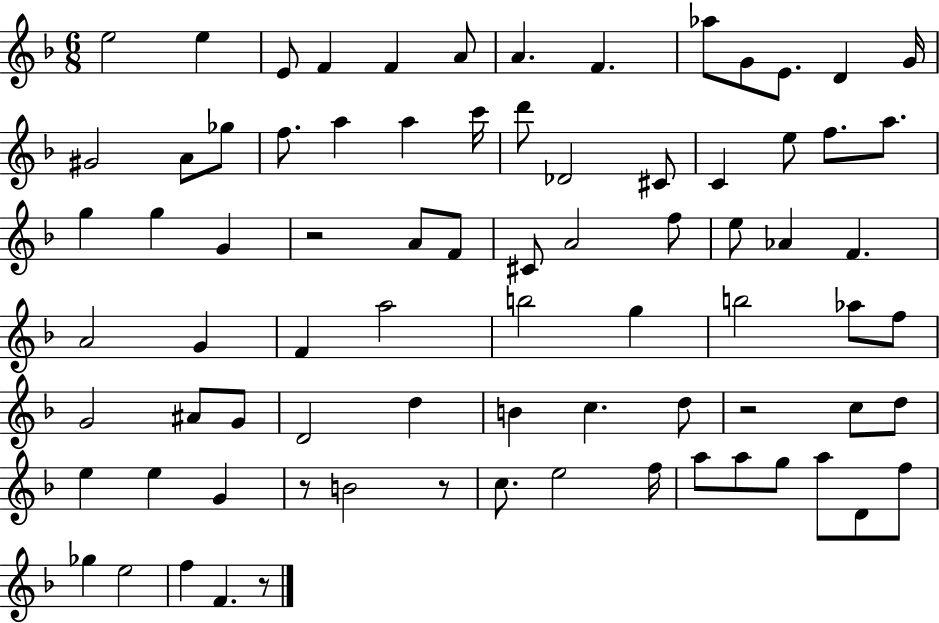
X:1
T:
M:6/8
L:1/8
K:F
e4 e2 | E F2 F2 A | A3 F3 | _a G E3/2 D2 G/2 |
^G4 A _g | f3/2 a2 a2 c'/2 | d' _D4 ^C | C2 e f3/2 a3/2 |
g2 g2 G2 | z4 A F | ^C A4 f | e _A2 F3 |
A4 G2 | F2 a4 | =b4 g2 | =b4 _a f |
G4 ^A G | D4 d2 | =B2 c3 d | z4 c d |
e2 e2 G2 | z =B4 z | c3/2 e4 f/2 | a a g a D f |
_g2 e4 | f2 F3 z |]